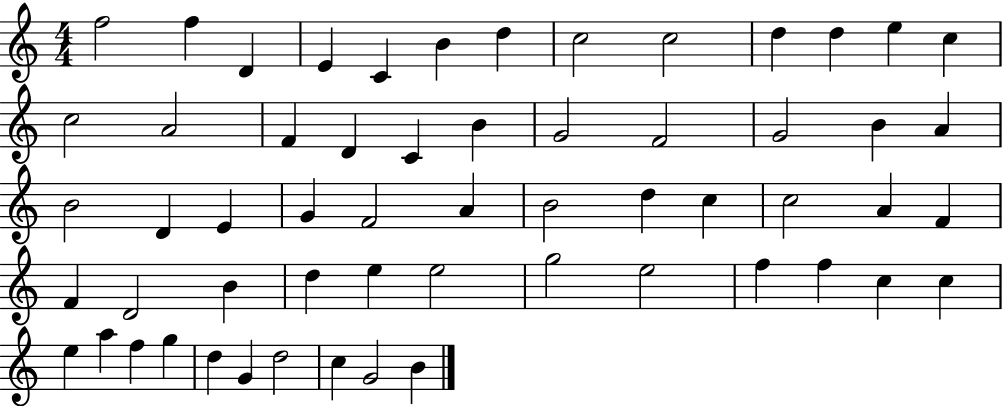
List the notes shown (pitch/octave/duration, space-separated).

F5/h F5/q D4/q E4/q C4/q B4/q D5/q C5/h C5/h D5/q D5/q E5/q C5/q C5/h A4/h F4/q D4/q C4/q B4/q G4/h F4/h G4/h B4/q A4/q B4/h D4/q E4/q G4/q F4/h A4/q B4/h D5/q C5/q C5/h A4/q F4/q F4/q D4/h B4/q D5/q E5/q E5/h G5/h E5/h F5/q F5/q C5/q C5/q E5/q A5/q F5/q G5/q D5/q G4/q D5/h C5/q G4/h B4/q